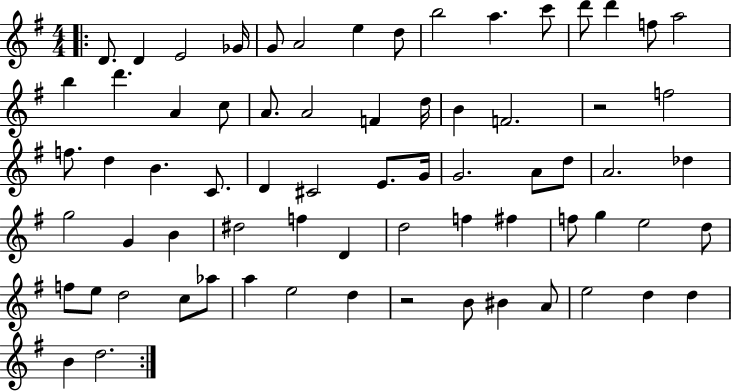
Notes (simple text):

D4/e. D4/q E4/h Gb4/s G4/e A4/h E5/q D5/e B5/h A5/q. C6/e D6/e D6/q F5/e A5/h B5/q D6/q. A4/q C5/e A4/e. A4/h F4/q D5/s B4/q F4/h. R/h F5/h F5/e. D5/q B4/q. C4/e. D4/q C#4/h E4/e. G4/s G4/h. A4/e D5/e A4/h. Db5/q G5/h G4/q B4/q D#5/h F5/q D4/q D5/h F5/q F#5/q F5/e G5/q E5/h D5/e F5/e E5/e D5/h C5/e Ab5/e A5/q E5/h D5/q R/h B4/e B#4/q A4/e E5/h D5/q D5/q B4/q D5/h.